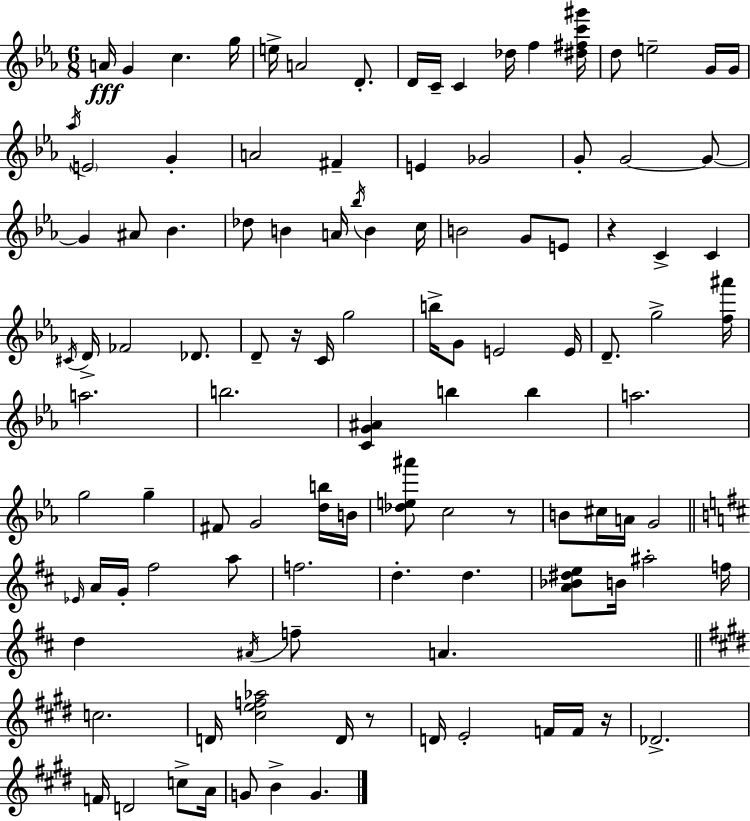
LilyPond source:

{
  \clef treble
  \numericTimeSignature
  \time 6/8
  \key c \minor
  a'16\fff g'4 c''4. g''16 | e''16-> a'2 d'8.-. | d'16 c'16-- c'4 des''16 f''4 <dis'' fis'' c''' gis'''>16 | d''8 e''2-- g'16 g'16 | \break \acciaccatura { aes''16 } \parenthesize e'2 g'4-. | a'2 fis'4-- | e'4 ges'2 | g'8-. g'2~ g'8~ | \break g'4 ais'8 bes'4. | des''8 b'4 a'16 \acciaccatura { bes''16 } b'4 c''16 | b'2 g'8 e'8 | r4 c'4-> c'4 | \break \acciaccatura { cis'16 } d'16-> fes'2 des'8. | d'8-- r16 c'16 g''2 | b''16-> g'8 e'2 e'16 | d'8.-- g''2-> <f'' ais'''>16 | \break a''2. | b''2. | <c' g' ais'>4 b''4 b''4 | a''2. | \break g''2 g''4-- | fis'8 g'2 <d'' b''>16 b'16 | <des'' e'' ais'''>8 c''2 r8 | b'8 cis''16 a'16 g'2 | \break \bar "||" \break \key d \major \grace { ees'16 } a'16 g'16-. fis''2 a''8 | f''2. | d''4.-. d''4. | <a' bes' dis'' e''>8 b'16 ais''2-. f''16 | \break d''4 \acciaccatura { ais'16 } f''8-- a'4. | \bar "||" \break \key e \major c''2. | d'16 <cis'' e'' f'' aes''>2 d'16 r8 | d'16 e'2-. f'16 f'16 r16 | des'2.-> | \break f'16 d'2 c''8-> a'16 | g'8 b'4-> g'4. | \bar "|."
}